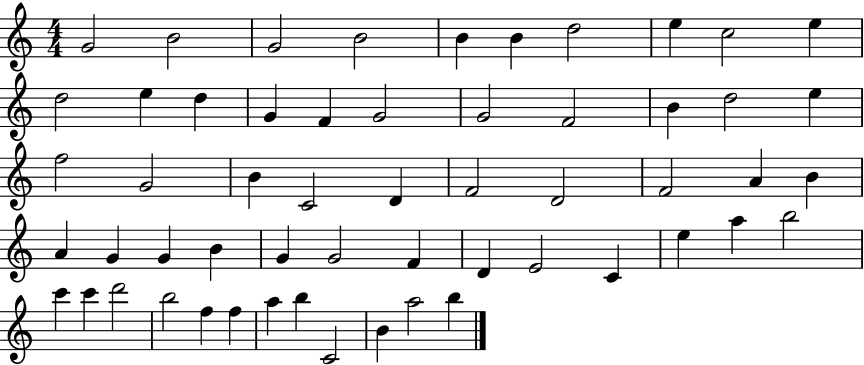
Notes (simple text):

G4/h B4/h G4/h B4/h B4/q B4/q D5/h E5/q C5/h E5/q D5/h E5/q D5/q G4/q F4/q G4/h G4/h F4/h B4/q D5/h E5/q F5/h G4/h B4/q C4/h D4/q F4/h D4/h F4/h A4/q B4/q A4/q G4/q G4/q B4/q G4/q G4/h F4/q D4/q E4/h C4/q E5/q A5/q B5/h C6/q C6/q D6/h B5/h F5/q F5/q A5/q B5/q C4/h B4/q A5/h B5/q